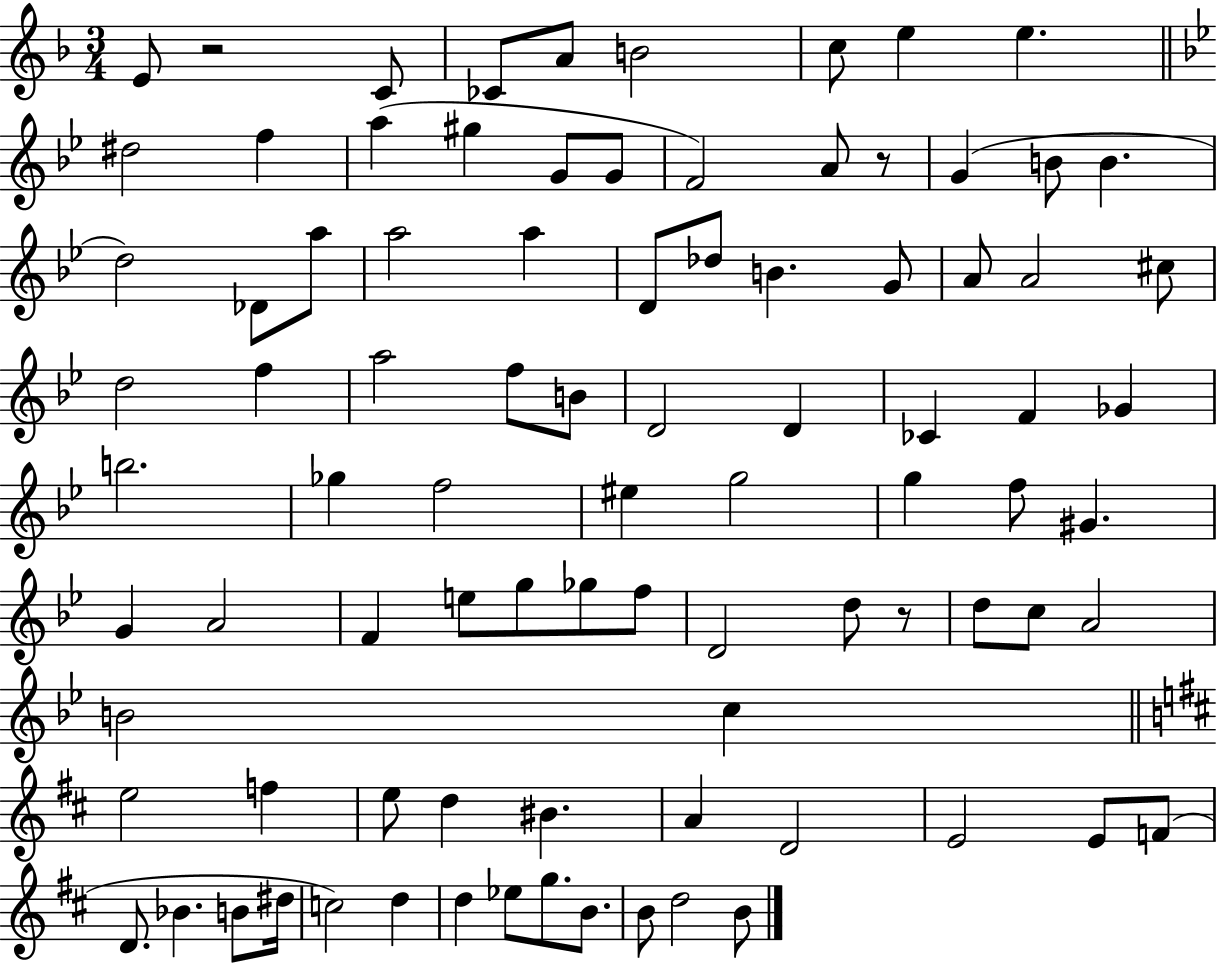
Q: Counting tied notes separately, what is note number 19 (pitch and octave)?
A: B4